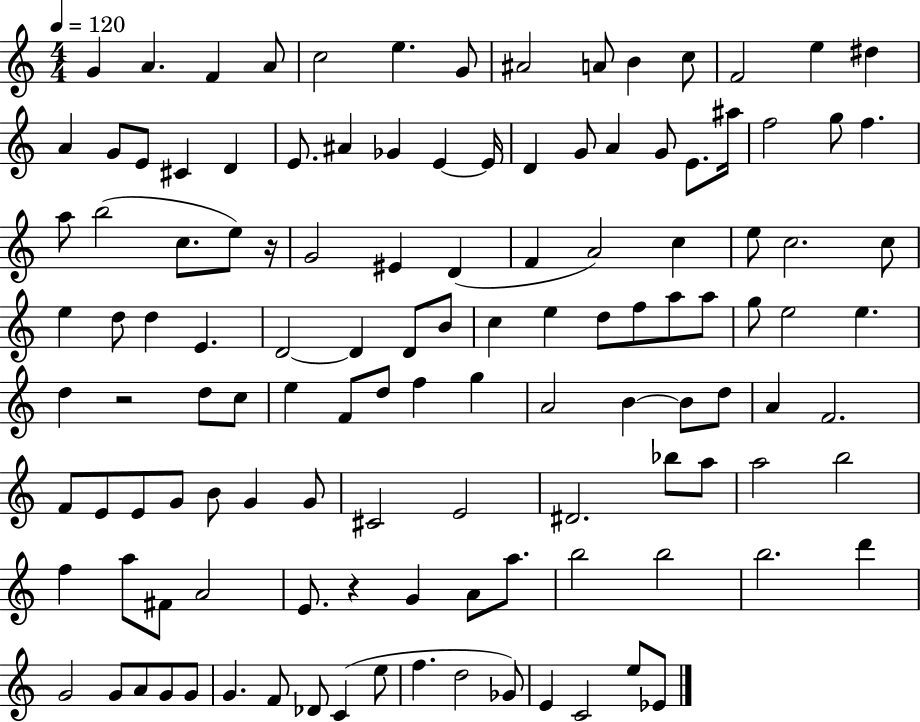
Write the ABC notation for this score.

X:1
T:
M:4/4
L:1/8
Q:1/4=120
K:C
G2 A3 F2 A | c4 e3 G | ^A4 =A B2 c | F4 e2 ^d2 |
A2 G E ^C2 D2 | E3/2 ^A2 _G2 E2- E/2 | D2 G A2 G E3/2 ^a/2 | f4 g f3 |
a (b4 c3/2 e) z/2 | G4 ^E2 (D2 | F2 A4) c2 | e c6 c |
e2 d d2 E3 | D4- D2 D B | c2 e2 d f a a | g e4 e3 |
d2 z4 d c | e2 F d f2 g2 | A4 B2- B d | A2 F6 |
F E E G B G2 G | ^C4 E4 | ^D6 _b a | a4 b4 |
f2 a ^F A4 | E3/2 z2 G2 A a3/2 | b4 b4 | b6 d'2 |
G4 G A G G | G3 F _D (C2 e | f3 d4 _G) | E2 C4 e _E |]